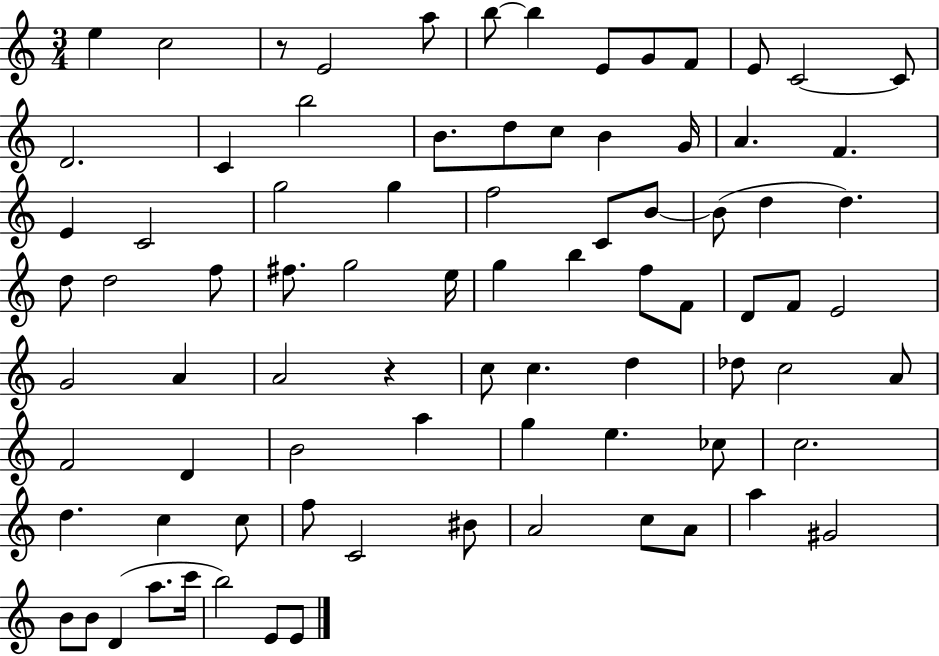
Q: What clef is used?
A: treble